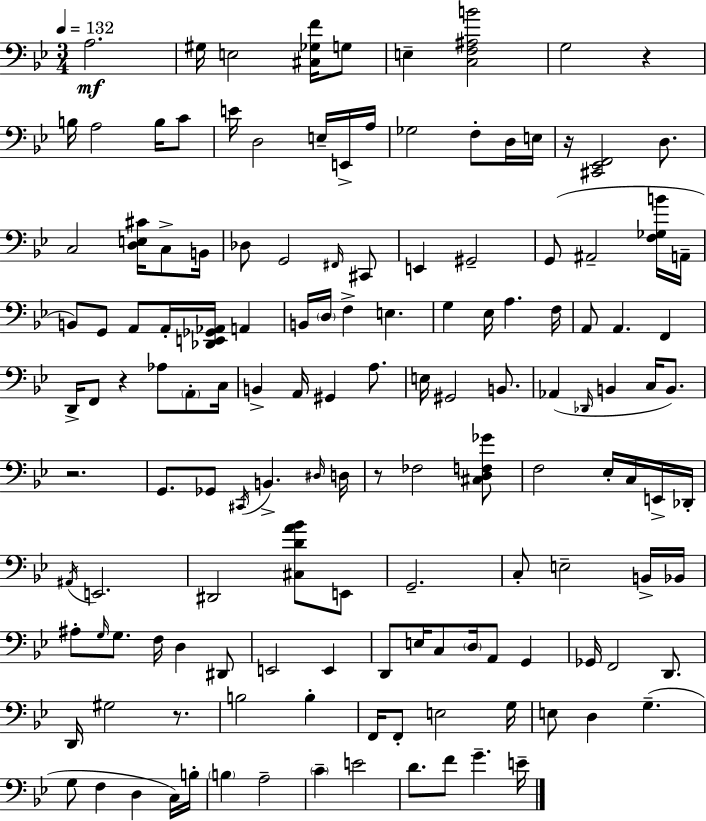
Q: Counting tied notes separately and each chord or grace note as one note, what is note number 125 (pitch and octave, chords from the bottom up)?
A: D3